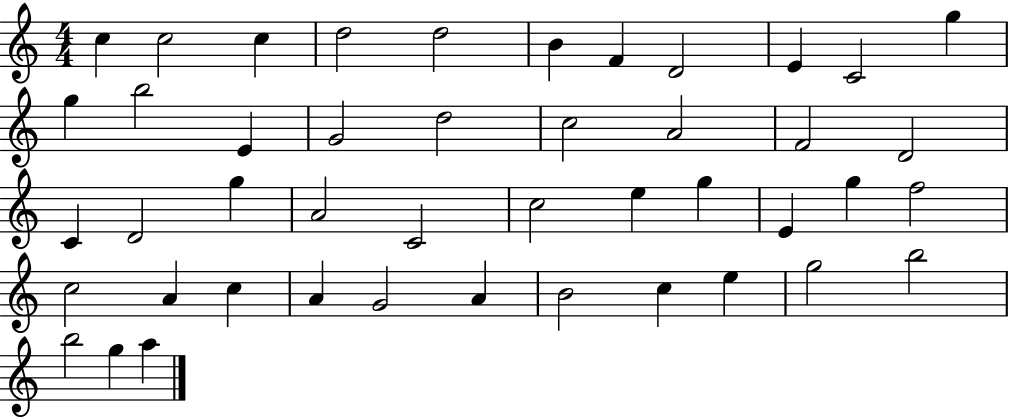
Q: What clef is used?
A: treble